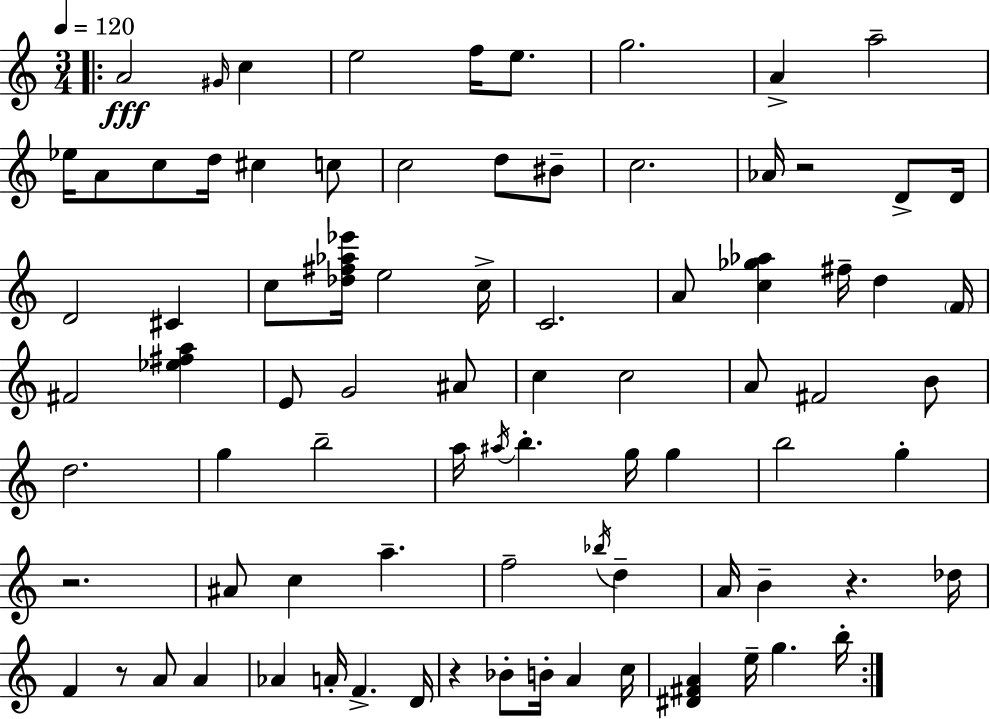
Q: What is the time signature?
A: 3/4